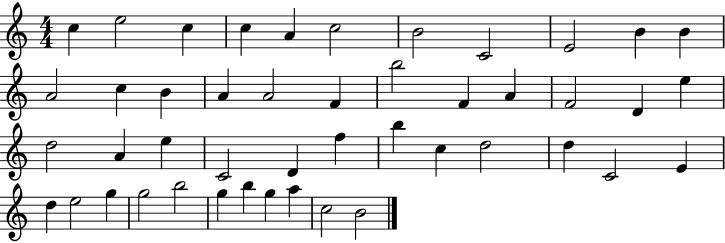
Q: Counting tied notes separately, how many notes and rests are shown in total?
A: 46